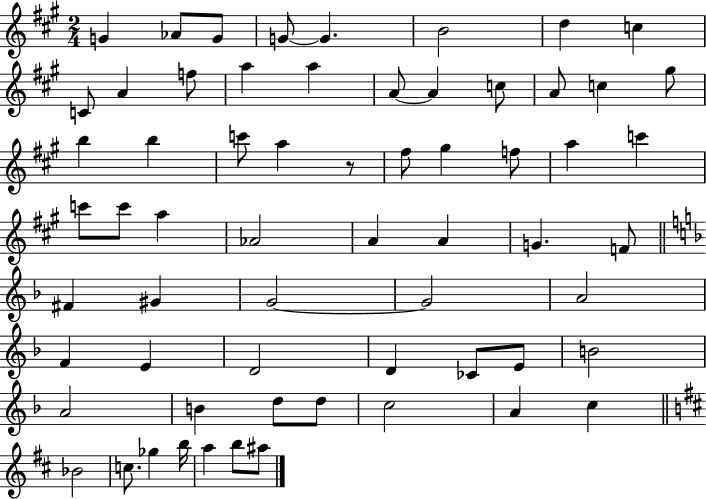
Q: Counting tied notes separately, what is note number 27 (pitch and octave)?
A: A5